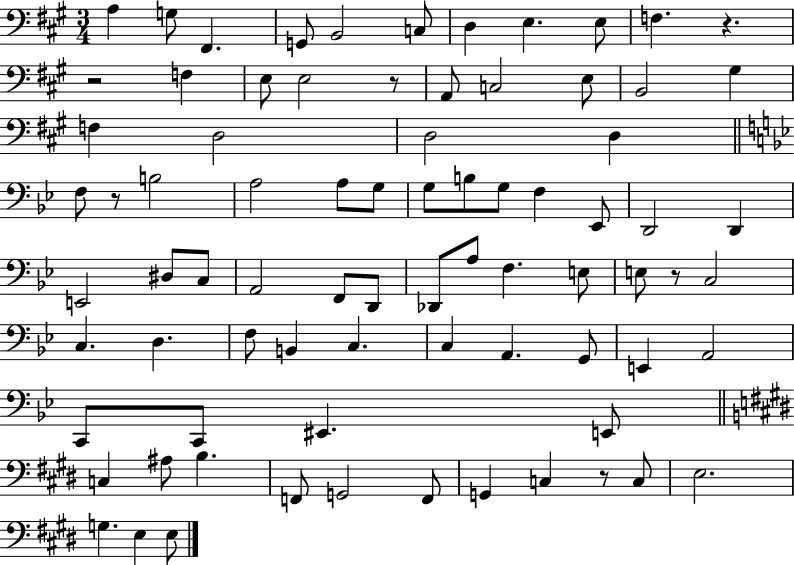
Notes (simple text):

A3/q G3/e F#2/q. G2/e B2/h C3/e D3/q E3/q. E3/e F3/q. R/q. R/h F3/q E3/e E3/h R/e A2/e C3/h E3/e B2/h G#3/q F3/q D3/h D3/h D3/q F3/e R/e B3/h A3/h A3/e G3/e G3/e B3/e G3/e F3/q Eb2/e D2/h D2/q E2/h D#3/e C3/e A2/h F2/e D2/e Db2/e A3/e F3/q. E3/e E3/e R/e C3/h C3/q. D3/q. F3/e B2/q C3/q. C3/q A2/q. G2/e E2/q A2/h C2/e C2/e E#2/q. E2/e C3/q A#3/e B3/q. F2/e G2/h F2/e G2/q C3/q R/e C3/e E3/h. G3/q. E3/q E3/e